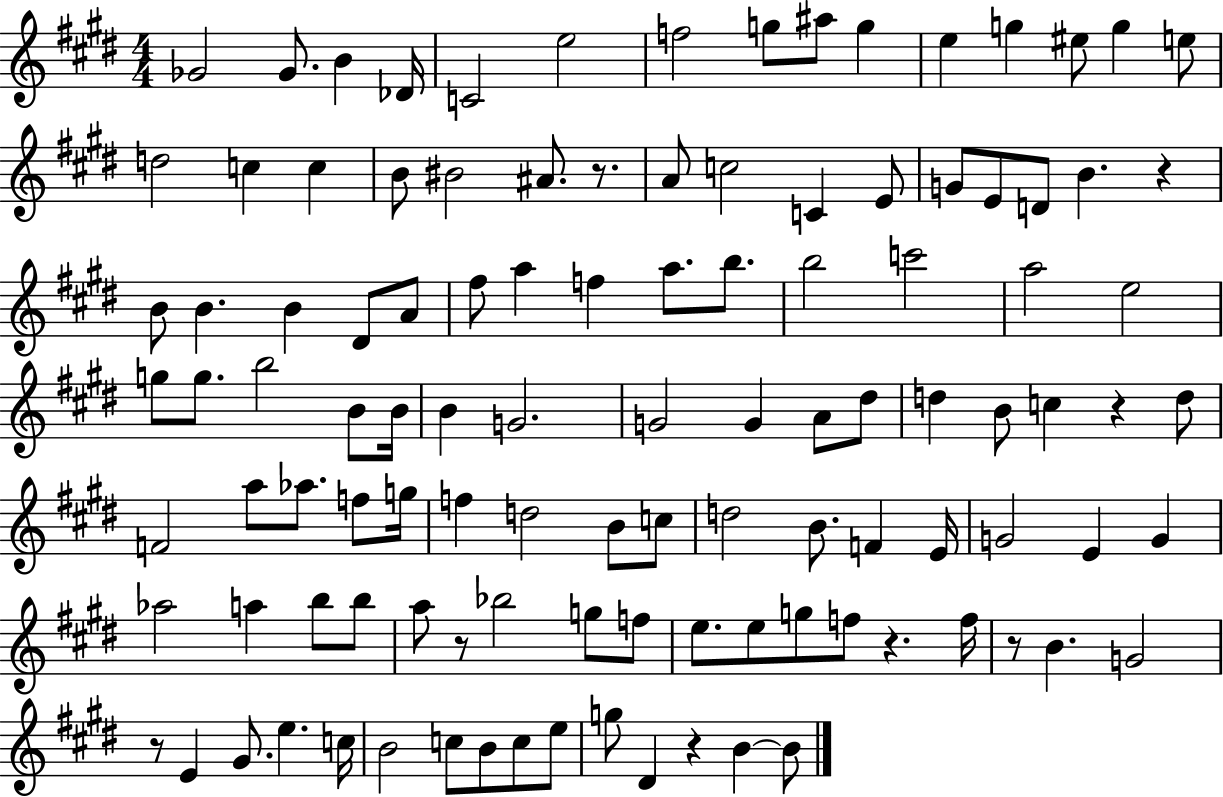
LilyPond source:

{
  \clef treble
  \numericTimeSignature
  \time 4/4
  \key e \major
  ges'2 ges'8. b'4 des'16 | c'2 e''2 | f''2 g''8 ais''8 g''4 | e''4 g''4 eis''8 g''4 e''8 | \break d''2 c''4 c''4 | b'8 bis'2 ais'8. r8. | a'8 c''2 c'4 e'8 | g'8 e'8 d'8 b'4. r4 | \break b'8 b'4. b'4 dis'8 a'8 | fis''8 a''4 f''4 a''8. b''8. | b''2 c'''2 | a''2 e''2 | \break g''8 g''8. b''2 b'8 b'16 | b'4 g'2. | g'2 g'4 a'8 dis''8 | d''4 b'8 c''4 r4 d''8 | \break f'2 a''8 aes''8. f''8 g''16 | f''4 d''2 b'8 c''8 | d''2 b'8. f'4 e'16 | g'2 e'4 g'4 | \break aes''2 a''4 b''8 b''8 | a''8 r8 bes''2 g''8 f''8 | e''8. e''8 g''8 f''8 r4. f''16 | r8 b'4. g'2 | \break r8 e'4 gis'8. e''4. c''16 | b'2 c''8 b'8 c''8 e''8 | g''8 dis'4 r4 b'4~ b'8 | \bar "|."
}